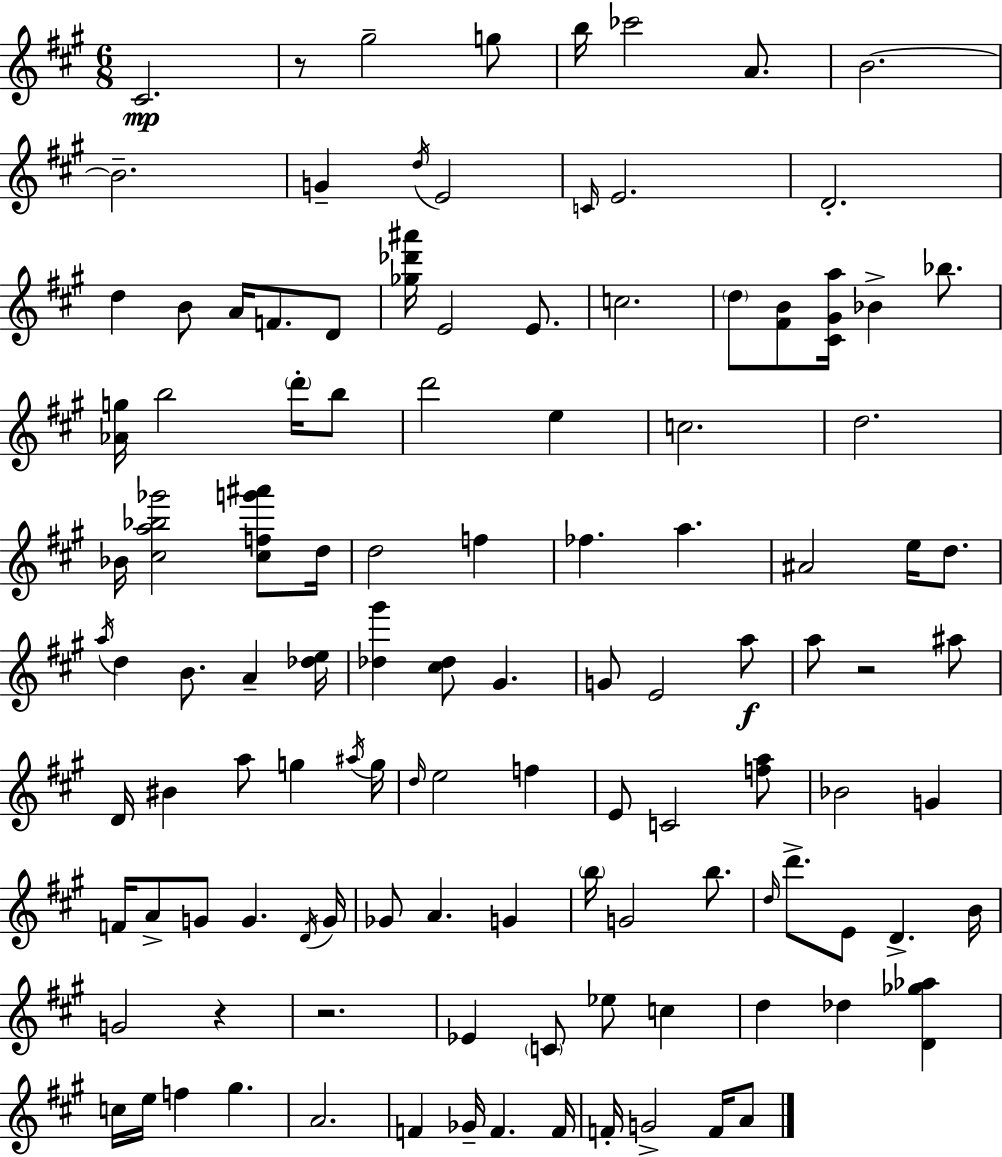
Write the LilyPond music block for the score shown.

{
  \clef treble
  \numericTimeSignature
  \time 6/8
  \key a \major
  cis'2.\mp | r8 gis''2-- g''8 | b''16 ces'''2 a'8. | b'2.~ | \break b'2.-- | g'4-- \acciaccatura { d''16 } e'2 | \grace { c'16 } e'2. | d'2.-. | \break d''4 b'8 a'16 f'8. d'8 | <ges'' des''' ais'''>16 e'2 e'8. | c''2. | \parenthesize d''8 <fis' b'>8 <cis' gis' a''>16 bes'4-> bes''8. | \break <aes' g''>16 b''2 \parenthesize d'''16-. b''8 | d'''2 e''4 | c''2. | d''2. | \break bes'16 <cis'' a'' bes'' ges'''>2 <cis'' f'' g''' ais'''>8 d''16 | d''2 f''4 | fes''4. a''4. | ais'2 e''16 d''8. | \break \acciaccatura { a''16 } d''4 b'8. a'4-- <des'' e''>16 | <des'' gis'''>4 <cis'' des''>8 gis'4. | g'8 e'2 a''8\f | a''8 r2 ais''8 | \break d'16 bis'4 a''8 g''4 \acciaccatura { ais''16 } g''16 | \grace { d''16 } e''2 f''4 | e'8 c'2 <f'' a''>8 | bes'2 g'4 | \break f'16 a'8-> g'8 g'4. \acciaccatura { d'16 } g'16 | ges'8 a'4. g'4 | \parenthesize b''16 g'2 b''8. | \grace { d''16 } d'''8.-> e'8 d'4.-> b'16 | \break g'2 r4 | r2. | ees'4 \parenthesize c'8 ees''8 c''4 | d''4 des''4 <d' ges'' aes''>4 | \break c''16 e''16 f''4 gis''4. | a'2. | f'4 ges'16-- f'4. f'16 | f'16-. g'2-> f'16 a'8 | \break \bar "|."
}